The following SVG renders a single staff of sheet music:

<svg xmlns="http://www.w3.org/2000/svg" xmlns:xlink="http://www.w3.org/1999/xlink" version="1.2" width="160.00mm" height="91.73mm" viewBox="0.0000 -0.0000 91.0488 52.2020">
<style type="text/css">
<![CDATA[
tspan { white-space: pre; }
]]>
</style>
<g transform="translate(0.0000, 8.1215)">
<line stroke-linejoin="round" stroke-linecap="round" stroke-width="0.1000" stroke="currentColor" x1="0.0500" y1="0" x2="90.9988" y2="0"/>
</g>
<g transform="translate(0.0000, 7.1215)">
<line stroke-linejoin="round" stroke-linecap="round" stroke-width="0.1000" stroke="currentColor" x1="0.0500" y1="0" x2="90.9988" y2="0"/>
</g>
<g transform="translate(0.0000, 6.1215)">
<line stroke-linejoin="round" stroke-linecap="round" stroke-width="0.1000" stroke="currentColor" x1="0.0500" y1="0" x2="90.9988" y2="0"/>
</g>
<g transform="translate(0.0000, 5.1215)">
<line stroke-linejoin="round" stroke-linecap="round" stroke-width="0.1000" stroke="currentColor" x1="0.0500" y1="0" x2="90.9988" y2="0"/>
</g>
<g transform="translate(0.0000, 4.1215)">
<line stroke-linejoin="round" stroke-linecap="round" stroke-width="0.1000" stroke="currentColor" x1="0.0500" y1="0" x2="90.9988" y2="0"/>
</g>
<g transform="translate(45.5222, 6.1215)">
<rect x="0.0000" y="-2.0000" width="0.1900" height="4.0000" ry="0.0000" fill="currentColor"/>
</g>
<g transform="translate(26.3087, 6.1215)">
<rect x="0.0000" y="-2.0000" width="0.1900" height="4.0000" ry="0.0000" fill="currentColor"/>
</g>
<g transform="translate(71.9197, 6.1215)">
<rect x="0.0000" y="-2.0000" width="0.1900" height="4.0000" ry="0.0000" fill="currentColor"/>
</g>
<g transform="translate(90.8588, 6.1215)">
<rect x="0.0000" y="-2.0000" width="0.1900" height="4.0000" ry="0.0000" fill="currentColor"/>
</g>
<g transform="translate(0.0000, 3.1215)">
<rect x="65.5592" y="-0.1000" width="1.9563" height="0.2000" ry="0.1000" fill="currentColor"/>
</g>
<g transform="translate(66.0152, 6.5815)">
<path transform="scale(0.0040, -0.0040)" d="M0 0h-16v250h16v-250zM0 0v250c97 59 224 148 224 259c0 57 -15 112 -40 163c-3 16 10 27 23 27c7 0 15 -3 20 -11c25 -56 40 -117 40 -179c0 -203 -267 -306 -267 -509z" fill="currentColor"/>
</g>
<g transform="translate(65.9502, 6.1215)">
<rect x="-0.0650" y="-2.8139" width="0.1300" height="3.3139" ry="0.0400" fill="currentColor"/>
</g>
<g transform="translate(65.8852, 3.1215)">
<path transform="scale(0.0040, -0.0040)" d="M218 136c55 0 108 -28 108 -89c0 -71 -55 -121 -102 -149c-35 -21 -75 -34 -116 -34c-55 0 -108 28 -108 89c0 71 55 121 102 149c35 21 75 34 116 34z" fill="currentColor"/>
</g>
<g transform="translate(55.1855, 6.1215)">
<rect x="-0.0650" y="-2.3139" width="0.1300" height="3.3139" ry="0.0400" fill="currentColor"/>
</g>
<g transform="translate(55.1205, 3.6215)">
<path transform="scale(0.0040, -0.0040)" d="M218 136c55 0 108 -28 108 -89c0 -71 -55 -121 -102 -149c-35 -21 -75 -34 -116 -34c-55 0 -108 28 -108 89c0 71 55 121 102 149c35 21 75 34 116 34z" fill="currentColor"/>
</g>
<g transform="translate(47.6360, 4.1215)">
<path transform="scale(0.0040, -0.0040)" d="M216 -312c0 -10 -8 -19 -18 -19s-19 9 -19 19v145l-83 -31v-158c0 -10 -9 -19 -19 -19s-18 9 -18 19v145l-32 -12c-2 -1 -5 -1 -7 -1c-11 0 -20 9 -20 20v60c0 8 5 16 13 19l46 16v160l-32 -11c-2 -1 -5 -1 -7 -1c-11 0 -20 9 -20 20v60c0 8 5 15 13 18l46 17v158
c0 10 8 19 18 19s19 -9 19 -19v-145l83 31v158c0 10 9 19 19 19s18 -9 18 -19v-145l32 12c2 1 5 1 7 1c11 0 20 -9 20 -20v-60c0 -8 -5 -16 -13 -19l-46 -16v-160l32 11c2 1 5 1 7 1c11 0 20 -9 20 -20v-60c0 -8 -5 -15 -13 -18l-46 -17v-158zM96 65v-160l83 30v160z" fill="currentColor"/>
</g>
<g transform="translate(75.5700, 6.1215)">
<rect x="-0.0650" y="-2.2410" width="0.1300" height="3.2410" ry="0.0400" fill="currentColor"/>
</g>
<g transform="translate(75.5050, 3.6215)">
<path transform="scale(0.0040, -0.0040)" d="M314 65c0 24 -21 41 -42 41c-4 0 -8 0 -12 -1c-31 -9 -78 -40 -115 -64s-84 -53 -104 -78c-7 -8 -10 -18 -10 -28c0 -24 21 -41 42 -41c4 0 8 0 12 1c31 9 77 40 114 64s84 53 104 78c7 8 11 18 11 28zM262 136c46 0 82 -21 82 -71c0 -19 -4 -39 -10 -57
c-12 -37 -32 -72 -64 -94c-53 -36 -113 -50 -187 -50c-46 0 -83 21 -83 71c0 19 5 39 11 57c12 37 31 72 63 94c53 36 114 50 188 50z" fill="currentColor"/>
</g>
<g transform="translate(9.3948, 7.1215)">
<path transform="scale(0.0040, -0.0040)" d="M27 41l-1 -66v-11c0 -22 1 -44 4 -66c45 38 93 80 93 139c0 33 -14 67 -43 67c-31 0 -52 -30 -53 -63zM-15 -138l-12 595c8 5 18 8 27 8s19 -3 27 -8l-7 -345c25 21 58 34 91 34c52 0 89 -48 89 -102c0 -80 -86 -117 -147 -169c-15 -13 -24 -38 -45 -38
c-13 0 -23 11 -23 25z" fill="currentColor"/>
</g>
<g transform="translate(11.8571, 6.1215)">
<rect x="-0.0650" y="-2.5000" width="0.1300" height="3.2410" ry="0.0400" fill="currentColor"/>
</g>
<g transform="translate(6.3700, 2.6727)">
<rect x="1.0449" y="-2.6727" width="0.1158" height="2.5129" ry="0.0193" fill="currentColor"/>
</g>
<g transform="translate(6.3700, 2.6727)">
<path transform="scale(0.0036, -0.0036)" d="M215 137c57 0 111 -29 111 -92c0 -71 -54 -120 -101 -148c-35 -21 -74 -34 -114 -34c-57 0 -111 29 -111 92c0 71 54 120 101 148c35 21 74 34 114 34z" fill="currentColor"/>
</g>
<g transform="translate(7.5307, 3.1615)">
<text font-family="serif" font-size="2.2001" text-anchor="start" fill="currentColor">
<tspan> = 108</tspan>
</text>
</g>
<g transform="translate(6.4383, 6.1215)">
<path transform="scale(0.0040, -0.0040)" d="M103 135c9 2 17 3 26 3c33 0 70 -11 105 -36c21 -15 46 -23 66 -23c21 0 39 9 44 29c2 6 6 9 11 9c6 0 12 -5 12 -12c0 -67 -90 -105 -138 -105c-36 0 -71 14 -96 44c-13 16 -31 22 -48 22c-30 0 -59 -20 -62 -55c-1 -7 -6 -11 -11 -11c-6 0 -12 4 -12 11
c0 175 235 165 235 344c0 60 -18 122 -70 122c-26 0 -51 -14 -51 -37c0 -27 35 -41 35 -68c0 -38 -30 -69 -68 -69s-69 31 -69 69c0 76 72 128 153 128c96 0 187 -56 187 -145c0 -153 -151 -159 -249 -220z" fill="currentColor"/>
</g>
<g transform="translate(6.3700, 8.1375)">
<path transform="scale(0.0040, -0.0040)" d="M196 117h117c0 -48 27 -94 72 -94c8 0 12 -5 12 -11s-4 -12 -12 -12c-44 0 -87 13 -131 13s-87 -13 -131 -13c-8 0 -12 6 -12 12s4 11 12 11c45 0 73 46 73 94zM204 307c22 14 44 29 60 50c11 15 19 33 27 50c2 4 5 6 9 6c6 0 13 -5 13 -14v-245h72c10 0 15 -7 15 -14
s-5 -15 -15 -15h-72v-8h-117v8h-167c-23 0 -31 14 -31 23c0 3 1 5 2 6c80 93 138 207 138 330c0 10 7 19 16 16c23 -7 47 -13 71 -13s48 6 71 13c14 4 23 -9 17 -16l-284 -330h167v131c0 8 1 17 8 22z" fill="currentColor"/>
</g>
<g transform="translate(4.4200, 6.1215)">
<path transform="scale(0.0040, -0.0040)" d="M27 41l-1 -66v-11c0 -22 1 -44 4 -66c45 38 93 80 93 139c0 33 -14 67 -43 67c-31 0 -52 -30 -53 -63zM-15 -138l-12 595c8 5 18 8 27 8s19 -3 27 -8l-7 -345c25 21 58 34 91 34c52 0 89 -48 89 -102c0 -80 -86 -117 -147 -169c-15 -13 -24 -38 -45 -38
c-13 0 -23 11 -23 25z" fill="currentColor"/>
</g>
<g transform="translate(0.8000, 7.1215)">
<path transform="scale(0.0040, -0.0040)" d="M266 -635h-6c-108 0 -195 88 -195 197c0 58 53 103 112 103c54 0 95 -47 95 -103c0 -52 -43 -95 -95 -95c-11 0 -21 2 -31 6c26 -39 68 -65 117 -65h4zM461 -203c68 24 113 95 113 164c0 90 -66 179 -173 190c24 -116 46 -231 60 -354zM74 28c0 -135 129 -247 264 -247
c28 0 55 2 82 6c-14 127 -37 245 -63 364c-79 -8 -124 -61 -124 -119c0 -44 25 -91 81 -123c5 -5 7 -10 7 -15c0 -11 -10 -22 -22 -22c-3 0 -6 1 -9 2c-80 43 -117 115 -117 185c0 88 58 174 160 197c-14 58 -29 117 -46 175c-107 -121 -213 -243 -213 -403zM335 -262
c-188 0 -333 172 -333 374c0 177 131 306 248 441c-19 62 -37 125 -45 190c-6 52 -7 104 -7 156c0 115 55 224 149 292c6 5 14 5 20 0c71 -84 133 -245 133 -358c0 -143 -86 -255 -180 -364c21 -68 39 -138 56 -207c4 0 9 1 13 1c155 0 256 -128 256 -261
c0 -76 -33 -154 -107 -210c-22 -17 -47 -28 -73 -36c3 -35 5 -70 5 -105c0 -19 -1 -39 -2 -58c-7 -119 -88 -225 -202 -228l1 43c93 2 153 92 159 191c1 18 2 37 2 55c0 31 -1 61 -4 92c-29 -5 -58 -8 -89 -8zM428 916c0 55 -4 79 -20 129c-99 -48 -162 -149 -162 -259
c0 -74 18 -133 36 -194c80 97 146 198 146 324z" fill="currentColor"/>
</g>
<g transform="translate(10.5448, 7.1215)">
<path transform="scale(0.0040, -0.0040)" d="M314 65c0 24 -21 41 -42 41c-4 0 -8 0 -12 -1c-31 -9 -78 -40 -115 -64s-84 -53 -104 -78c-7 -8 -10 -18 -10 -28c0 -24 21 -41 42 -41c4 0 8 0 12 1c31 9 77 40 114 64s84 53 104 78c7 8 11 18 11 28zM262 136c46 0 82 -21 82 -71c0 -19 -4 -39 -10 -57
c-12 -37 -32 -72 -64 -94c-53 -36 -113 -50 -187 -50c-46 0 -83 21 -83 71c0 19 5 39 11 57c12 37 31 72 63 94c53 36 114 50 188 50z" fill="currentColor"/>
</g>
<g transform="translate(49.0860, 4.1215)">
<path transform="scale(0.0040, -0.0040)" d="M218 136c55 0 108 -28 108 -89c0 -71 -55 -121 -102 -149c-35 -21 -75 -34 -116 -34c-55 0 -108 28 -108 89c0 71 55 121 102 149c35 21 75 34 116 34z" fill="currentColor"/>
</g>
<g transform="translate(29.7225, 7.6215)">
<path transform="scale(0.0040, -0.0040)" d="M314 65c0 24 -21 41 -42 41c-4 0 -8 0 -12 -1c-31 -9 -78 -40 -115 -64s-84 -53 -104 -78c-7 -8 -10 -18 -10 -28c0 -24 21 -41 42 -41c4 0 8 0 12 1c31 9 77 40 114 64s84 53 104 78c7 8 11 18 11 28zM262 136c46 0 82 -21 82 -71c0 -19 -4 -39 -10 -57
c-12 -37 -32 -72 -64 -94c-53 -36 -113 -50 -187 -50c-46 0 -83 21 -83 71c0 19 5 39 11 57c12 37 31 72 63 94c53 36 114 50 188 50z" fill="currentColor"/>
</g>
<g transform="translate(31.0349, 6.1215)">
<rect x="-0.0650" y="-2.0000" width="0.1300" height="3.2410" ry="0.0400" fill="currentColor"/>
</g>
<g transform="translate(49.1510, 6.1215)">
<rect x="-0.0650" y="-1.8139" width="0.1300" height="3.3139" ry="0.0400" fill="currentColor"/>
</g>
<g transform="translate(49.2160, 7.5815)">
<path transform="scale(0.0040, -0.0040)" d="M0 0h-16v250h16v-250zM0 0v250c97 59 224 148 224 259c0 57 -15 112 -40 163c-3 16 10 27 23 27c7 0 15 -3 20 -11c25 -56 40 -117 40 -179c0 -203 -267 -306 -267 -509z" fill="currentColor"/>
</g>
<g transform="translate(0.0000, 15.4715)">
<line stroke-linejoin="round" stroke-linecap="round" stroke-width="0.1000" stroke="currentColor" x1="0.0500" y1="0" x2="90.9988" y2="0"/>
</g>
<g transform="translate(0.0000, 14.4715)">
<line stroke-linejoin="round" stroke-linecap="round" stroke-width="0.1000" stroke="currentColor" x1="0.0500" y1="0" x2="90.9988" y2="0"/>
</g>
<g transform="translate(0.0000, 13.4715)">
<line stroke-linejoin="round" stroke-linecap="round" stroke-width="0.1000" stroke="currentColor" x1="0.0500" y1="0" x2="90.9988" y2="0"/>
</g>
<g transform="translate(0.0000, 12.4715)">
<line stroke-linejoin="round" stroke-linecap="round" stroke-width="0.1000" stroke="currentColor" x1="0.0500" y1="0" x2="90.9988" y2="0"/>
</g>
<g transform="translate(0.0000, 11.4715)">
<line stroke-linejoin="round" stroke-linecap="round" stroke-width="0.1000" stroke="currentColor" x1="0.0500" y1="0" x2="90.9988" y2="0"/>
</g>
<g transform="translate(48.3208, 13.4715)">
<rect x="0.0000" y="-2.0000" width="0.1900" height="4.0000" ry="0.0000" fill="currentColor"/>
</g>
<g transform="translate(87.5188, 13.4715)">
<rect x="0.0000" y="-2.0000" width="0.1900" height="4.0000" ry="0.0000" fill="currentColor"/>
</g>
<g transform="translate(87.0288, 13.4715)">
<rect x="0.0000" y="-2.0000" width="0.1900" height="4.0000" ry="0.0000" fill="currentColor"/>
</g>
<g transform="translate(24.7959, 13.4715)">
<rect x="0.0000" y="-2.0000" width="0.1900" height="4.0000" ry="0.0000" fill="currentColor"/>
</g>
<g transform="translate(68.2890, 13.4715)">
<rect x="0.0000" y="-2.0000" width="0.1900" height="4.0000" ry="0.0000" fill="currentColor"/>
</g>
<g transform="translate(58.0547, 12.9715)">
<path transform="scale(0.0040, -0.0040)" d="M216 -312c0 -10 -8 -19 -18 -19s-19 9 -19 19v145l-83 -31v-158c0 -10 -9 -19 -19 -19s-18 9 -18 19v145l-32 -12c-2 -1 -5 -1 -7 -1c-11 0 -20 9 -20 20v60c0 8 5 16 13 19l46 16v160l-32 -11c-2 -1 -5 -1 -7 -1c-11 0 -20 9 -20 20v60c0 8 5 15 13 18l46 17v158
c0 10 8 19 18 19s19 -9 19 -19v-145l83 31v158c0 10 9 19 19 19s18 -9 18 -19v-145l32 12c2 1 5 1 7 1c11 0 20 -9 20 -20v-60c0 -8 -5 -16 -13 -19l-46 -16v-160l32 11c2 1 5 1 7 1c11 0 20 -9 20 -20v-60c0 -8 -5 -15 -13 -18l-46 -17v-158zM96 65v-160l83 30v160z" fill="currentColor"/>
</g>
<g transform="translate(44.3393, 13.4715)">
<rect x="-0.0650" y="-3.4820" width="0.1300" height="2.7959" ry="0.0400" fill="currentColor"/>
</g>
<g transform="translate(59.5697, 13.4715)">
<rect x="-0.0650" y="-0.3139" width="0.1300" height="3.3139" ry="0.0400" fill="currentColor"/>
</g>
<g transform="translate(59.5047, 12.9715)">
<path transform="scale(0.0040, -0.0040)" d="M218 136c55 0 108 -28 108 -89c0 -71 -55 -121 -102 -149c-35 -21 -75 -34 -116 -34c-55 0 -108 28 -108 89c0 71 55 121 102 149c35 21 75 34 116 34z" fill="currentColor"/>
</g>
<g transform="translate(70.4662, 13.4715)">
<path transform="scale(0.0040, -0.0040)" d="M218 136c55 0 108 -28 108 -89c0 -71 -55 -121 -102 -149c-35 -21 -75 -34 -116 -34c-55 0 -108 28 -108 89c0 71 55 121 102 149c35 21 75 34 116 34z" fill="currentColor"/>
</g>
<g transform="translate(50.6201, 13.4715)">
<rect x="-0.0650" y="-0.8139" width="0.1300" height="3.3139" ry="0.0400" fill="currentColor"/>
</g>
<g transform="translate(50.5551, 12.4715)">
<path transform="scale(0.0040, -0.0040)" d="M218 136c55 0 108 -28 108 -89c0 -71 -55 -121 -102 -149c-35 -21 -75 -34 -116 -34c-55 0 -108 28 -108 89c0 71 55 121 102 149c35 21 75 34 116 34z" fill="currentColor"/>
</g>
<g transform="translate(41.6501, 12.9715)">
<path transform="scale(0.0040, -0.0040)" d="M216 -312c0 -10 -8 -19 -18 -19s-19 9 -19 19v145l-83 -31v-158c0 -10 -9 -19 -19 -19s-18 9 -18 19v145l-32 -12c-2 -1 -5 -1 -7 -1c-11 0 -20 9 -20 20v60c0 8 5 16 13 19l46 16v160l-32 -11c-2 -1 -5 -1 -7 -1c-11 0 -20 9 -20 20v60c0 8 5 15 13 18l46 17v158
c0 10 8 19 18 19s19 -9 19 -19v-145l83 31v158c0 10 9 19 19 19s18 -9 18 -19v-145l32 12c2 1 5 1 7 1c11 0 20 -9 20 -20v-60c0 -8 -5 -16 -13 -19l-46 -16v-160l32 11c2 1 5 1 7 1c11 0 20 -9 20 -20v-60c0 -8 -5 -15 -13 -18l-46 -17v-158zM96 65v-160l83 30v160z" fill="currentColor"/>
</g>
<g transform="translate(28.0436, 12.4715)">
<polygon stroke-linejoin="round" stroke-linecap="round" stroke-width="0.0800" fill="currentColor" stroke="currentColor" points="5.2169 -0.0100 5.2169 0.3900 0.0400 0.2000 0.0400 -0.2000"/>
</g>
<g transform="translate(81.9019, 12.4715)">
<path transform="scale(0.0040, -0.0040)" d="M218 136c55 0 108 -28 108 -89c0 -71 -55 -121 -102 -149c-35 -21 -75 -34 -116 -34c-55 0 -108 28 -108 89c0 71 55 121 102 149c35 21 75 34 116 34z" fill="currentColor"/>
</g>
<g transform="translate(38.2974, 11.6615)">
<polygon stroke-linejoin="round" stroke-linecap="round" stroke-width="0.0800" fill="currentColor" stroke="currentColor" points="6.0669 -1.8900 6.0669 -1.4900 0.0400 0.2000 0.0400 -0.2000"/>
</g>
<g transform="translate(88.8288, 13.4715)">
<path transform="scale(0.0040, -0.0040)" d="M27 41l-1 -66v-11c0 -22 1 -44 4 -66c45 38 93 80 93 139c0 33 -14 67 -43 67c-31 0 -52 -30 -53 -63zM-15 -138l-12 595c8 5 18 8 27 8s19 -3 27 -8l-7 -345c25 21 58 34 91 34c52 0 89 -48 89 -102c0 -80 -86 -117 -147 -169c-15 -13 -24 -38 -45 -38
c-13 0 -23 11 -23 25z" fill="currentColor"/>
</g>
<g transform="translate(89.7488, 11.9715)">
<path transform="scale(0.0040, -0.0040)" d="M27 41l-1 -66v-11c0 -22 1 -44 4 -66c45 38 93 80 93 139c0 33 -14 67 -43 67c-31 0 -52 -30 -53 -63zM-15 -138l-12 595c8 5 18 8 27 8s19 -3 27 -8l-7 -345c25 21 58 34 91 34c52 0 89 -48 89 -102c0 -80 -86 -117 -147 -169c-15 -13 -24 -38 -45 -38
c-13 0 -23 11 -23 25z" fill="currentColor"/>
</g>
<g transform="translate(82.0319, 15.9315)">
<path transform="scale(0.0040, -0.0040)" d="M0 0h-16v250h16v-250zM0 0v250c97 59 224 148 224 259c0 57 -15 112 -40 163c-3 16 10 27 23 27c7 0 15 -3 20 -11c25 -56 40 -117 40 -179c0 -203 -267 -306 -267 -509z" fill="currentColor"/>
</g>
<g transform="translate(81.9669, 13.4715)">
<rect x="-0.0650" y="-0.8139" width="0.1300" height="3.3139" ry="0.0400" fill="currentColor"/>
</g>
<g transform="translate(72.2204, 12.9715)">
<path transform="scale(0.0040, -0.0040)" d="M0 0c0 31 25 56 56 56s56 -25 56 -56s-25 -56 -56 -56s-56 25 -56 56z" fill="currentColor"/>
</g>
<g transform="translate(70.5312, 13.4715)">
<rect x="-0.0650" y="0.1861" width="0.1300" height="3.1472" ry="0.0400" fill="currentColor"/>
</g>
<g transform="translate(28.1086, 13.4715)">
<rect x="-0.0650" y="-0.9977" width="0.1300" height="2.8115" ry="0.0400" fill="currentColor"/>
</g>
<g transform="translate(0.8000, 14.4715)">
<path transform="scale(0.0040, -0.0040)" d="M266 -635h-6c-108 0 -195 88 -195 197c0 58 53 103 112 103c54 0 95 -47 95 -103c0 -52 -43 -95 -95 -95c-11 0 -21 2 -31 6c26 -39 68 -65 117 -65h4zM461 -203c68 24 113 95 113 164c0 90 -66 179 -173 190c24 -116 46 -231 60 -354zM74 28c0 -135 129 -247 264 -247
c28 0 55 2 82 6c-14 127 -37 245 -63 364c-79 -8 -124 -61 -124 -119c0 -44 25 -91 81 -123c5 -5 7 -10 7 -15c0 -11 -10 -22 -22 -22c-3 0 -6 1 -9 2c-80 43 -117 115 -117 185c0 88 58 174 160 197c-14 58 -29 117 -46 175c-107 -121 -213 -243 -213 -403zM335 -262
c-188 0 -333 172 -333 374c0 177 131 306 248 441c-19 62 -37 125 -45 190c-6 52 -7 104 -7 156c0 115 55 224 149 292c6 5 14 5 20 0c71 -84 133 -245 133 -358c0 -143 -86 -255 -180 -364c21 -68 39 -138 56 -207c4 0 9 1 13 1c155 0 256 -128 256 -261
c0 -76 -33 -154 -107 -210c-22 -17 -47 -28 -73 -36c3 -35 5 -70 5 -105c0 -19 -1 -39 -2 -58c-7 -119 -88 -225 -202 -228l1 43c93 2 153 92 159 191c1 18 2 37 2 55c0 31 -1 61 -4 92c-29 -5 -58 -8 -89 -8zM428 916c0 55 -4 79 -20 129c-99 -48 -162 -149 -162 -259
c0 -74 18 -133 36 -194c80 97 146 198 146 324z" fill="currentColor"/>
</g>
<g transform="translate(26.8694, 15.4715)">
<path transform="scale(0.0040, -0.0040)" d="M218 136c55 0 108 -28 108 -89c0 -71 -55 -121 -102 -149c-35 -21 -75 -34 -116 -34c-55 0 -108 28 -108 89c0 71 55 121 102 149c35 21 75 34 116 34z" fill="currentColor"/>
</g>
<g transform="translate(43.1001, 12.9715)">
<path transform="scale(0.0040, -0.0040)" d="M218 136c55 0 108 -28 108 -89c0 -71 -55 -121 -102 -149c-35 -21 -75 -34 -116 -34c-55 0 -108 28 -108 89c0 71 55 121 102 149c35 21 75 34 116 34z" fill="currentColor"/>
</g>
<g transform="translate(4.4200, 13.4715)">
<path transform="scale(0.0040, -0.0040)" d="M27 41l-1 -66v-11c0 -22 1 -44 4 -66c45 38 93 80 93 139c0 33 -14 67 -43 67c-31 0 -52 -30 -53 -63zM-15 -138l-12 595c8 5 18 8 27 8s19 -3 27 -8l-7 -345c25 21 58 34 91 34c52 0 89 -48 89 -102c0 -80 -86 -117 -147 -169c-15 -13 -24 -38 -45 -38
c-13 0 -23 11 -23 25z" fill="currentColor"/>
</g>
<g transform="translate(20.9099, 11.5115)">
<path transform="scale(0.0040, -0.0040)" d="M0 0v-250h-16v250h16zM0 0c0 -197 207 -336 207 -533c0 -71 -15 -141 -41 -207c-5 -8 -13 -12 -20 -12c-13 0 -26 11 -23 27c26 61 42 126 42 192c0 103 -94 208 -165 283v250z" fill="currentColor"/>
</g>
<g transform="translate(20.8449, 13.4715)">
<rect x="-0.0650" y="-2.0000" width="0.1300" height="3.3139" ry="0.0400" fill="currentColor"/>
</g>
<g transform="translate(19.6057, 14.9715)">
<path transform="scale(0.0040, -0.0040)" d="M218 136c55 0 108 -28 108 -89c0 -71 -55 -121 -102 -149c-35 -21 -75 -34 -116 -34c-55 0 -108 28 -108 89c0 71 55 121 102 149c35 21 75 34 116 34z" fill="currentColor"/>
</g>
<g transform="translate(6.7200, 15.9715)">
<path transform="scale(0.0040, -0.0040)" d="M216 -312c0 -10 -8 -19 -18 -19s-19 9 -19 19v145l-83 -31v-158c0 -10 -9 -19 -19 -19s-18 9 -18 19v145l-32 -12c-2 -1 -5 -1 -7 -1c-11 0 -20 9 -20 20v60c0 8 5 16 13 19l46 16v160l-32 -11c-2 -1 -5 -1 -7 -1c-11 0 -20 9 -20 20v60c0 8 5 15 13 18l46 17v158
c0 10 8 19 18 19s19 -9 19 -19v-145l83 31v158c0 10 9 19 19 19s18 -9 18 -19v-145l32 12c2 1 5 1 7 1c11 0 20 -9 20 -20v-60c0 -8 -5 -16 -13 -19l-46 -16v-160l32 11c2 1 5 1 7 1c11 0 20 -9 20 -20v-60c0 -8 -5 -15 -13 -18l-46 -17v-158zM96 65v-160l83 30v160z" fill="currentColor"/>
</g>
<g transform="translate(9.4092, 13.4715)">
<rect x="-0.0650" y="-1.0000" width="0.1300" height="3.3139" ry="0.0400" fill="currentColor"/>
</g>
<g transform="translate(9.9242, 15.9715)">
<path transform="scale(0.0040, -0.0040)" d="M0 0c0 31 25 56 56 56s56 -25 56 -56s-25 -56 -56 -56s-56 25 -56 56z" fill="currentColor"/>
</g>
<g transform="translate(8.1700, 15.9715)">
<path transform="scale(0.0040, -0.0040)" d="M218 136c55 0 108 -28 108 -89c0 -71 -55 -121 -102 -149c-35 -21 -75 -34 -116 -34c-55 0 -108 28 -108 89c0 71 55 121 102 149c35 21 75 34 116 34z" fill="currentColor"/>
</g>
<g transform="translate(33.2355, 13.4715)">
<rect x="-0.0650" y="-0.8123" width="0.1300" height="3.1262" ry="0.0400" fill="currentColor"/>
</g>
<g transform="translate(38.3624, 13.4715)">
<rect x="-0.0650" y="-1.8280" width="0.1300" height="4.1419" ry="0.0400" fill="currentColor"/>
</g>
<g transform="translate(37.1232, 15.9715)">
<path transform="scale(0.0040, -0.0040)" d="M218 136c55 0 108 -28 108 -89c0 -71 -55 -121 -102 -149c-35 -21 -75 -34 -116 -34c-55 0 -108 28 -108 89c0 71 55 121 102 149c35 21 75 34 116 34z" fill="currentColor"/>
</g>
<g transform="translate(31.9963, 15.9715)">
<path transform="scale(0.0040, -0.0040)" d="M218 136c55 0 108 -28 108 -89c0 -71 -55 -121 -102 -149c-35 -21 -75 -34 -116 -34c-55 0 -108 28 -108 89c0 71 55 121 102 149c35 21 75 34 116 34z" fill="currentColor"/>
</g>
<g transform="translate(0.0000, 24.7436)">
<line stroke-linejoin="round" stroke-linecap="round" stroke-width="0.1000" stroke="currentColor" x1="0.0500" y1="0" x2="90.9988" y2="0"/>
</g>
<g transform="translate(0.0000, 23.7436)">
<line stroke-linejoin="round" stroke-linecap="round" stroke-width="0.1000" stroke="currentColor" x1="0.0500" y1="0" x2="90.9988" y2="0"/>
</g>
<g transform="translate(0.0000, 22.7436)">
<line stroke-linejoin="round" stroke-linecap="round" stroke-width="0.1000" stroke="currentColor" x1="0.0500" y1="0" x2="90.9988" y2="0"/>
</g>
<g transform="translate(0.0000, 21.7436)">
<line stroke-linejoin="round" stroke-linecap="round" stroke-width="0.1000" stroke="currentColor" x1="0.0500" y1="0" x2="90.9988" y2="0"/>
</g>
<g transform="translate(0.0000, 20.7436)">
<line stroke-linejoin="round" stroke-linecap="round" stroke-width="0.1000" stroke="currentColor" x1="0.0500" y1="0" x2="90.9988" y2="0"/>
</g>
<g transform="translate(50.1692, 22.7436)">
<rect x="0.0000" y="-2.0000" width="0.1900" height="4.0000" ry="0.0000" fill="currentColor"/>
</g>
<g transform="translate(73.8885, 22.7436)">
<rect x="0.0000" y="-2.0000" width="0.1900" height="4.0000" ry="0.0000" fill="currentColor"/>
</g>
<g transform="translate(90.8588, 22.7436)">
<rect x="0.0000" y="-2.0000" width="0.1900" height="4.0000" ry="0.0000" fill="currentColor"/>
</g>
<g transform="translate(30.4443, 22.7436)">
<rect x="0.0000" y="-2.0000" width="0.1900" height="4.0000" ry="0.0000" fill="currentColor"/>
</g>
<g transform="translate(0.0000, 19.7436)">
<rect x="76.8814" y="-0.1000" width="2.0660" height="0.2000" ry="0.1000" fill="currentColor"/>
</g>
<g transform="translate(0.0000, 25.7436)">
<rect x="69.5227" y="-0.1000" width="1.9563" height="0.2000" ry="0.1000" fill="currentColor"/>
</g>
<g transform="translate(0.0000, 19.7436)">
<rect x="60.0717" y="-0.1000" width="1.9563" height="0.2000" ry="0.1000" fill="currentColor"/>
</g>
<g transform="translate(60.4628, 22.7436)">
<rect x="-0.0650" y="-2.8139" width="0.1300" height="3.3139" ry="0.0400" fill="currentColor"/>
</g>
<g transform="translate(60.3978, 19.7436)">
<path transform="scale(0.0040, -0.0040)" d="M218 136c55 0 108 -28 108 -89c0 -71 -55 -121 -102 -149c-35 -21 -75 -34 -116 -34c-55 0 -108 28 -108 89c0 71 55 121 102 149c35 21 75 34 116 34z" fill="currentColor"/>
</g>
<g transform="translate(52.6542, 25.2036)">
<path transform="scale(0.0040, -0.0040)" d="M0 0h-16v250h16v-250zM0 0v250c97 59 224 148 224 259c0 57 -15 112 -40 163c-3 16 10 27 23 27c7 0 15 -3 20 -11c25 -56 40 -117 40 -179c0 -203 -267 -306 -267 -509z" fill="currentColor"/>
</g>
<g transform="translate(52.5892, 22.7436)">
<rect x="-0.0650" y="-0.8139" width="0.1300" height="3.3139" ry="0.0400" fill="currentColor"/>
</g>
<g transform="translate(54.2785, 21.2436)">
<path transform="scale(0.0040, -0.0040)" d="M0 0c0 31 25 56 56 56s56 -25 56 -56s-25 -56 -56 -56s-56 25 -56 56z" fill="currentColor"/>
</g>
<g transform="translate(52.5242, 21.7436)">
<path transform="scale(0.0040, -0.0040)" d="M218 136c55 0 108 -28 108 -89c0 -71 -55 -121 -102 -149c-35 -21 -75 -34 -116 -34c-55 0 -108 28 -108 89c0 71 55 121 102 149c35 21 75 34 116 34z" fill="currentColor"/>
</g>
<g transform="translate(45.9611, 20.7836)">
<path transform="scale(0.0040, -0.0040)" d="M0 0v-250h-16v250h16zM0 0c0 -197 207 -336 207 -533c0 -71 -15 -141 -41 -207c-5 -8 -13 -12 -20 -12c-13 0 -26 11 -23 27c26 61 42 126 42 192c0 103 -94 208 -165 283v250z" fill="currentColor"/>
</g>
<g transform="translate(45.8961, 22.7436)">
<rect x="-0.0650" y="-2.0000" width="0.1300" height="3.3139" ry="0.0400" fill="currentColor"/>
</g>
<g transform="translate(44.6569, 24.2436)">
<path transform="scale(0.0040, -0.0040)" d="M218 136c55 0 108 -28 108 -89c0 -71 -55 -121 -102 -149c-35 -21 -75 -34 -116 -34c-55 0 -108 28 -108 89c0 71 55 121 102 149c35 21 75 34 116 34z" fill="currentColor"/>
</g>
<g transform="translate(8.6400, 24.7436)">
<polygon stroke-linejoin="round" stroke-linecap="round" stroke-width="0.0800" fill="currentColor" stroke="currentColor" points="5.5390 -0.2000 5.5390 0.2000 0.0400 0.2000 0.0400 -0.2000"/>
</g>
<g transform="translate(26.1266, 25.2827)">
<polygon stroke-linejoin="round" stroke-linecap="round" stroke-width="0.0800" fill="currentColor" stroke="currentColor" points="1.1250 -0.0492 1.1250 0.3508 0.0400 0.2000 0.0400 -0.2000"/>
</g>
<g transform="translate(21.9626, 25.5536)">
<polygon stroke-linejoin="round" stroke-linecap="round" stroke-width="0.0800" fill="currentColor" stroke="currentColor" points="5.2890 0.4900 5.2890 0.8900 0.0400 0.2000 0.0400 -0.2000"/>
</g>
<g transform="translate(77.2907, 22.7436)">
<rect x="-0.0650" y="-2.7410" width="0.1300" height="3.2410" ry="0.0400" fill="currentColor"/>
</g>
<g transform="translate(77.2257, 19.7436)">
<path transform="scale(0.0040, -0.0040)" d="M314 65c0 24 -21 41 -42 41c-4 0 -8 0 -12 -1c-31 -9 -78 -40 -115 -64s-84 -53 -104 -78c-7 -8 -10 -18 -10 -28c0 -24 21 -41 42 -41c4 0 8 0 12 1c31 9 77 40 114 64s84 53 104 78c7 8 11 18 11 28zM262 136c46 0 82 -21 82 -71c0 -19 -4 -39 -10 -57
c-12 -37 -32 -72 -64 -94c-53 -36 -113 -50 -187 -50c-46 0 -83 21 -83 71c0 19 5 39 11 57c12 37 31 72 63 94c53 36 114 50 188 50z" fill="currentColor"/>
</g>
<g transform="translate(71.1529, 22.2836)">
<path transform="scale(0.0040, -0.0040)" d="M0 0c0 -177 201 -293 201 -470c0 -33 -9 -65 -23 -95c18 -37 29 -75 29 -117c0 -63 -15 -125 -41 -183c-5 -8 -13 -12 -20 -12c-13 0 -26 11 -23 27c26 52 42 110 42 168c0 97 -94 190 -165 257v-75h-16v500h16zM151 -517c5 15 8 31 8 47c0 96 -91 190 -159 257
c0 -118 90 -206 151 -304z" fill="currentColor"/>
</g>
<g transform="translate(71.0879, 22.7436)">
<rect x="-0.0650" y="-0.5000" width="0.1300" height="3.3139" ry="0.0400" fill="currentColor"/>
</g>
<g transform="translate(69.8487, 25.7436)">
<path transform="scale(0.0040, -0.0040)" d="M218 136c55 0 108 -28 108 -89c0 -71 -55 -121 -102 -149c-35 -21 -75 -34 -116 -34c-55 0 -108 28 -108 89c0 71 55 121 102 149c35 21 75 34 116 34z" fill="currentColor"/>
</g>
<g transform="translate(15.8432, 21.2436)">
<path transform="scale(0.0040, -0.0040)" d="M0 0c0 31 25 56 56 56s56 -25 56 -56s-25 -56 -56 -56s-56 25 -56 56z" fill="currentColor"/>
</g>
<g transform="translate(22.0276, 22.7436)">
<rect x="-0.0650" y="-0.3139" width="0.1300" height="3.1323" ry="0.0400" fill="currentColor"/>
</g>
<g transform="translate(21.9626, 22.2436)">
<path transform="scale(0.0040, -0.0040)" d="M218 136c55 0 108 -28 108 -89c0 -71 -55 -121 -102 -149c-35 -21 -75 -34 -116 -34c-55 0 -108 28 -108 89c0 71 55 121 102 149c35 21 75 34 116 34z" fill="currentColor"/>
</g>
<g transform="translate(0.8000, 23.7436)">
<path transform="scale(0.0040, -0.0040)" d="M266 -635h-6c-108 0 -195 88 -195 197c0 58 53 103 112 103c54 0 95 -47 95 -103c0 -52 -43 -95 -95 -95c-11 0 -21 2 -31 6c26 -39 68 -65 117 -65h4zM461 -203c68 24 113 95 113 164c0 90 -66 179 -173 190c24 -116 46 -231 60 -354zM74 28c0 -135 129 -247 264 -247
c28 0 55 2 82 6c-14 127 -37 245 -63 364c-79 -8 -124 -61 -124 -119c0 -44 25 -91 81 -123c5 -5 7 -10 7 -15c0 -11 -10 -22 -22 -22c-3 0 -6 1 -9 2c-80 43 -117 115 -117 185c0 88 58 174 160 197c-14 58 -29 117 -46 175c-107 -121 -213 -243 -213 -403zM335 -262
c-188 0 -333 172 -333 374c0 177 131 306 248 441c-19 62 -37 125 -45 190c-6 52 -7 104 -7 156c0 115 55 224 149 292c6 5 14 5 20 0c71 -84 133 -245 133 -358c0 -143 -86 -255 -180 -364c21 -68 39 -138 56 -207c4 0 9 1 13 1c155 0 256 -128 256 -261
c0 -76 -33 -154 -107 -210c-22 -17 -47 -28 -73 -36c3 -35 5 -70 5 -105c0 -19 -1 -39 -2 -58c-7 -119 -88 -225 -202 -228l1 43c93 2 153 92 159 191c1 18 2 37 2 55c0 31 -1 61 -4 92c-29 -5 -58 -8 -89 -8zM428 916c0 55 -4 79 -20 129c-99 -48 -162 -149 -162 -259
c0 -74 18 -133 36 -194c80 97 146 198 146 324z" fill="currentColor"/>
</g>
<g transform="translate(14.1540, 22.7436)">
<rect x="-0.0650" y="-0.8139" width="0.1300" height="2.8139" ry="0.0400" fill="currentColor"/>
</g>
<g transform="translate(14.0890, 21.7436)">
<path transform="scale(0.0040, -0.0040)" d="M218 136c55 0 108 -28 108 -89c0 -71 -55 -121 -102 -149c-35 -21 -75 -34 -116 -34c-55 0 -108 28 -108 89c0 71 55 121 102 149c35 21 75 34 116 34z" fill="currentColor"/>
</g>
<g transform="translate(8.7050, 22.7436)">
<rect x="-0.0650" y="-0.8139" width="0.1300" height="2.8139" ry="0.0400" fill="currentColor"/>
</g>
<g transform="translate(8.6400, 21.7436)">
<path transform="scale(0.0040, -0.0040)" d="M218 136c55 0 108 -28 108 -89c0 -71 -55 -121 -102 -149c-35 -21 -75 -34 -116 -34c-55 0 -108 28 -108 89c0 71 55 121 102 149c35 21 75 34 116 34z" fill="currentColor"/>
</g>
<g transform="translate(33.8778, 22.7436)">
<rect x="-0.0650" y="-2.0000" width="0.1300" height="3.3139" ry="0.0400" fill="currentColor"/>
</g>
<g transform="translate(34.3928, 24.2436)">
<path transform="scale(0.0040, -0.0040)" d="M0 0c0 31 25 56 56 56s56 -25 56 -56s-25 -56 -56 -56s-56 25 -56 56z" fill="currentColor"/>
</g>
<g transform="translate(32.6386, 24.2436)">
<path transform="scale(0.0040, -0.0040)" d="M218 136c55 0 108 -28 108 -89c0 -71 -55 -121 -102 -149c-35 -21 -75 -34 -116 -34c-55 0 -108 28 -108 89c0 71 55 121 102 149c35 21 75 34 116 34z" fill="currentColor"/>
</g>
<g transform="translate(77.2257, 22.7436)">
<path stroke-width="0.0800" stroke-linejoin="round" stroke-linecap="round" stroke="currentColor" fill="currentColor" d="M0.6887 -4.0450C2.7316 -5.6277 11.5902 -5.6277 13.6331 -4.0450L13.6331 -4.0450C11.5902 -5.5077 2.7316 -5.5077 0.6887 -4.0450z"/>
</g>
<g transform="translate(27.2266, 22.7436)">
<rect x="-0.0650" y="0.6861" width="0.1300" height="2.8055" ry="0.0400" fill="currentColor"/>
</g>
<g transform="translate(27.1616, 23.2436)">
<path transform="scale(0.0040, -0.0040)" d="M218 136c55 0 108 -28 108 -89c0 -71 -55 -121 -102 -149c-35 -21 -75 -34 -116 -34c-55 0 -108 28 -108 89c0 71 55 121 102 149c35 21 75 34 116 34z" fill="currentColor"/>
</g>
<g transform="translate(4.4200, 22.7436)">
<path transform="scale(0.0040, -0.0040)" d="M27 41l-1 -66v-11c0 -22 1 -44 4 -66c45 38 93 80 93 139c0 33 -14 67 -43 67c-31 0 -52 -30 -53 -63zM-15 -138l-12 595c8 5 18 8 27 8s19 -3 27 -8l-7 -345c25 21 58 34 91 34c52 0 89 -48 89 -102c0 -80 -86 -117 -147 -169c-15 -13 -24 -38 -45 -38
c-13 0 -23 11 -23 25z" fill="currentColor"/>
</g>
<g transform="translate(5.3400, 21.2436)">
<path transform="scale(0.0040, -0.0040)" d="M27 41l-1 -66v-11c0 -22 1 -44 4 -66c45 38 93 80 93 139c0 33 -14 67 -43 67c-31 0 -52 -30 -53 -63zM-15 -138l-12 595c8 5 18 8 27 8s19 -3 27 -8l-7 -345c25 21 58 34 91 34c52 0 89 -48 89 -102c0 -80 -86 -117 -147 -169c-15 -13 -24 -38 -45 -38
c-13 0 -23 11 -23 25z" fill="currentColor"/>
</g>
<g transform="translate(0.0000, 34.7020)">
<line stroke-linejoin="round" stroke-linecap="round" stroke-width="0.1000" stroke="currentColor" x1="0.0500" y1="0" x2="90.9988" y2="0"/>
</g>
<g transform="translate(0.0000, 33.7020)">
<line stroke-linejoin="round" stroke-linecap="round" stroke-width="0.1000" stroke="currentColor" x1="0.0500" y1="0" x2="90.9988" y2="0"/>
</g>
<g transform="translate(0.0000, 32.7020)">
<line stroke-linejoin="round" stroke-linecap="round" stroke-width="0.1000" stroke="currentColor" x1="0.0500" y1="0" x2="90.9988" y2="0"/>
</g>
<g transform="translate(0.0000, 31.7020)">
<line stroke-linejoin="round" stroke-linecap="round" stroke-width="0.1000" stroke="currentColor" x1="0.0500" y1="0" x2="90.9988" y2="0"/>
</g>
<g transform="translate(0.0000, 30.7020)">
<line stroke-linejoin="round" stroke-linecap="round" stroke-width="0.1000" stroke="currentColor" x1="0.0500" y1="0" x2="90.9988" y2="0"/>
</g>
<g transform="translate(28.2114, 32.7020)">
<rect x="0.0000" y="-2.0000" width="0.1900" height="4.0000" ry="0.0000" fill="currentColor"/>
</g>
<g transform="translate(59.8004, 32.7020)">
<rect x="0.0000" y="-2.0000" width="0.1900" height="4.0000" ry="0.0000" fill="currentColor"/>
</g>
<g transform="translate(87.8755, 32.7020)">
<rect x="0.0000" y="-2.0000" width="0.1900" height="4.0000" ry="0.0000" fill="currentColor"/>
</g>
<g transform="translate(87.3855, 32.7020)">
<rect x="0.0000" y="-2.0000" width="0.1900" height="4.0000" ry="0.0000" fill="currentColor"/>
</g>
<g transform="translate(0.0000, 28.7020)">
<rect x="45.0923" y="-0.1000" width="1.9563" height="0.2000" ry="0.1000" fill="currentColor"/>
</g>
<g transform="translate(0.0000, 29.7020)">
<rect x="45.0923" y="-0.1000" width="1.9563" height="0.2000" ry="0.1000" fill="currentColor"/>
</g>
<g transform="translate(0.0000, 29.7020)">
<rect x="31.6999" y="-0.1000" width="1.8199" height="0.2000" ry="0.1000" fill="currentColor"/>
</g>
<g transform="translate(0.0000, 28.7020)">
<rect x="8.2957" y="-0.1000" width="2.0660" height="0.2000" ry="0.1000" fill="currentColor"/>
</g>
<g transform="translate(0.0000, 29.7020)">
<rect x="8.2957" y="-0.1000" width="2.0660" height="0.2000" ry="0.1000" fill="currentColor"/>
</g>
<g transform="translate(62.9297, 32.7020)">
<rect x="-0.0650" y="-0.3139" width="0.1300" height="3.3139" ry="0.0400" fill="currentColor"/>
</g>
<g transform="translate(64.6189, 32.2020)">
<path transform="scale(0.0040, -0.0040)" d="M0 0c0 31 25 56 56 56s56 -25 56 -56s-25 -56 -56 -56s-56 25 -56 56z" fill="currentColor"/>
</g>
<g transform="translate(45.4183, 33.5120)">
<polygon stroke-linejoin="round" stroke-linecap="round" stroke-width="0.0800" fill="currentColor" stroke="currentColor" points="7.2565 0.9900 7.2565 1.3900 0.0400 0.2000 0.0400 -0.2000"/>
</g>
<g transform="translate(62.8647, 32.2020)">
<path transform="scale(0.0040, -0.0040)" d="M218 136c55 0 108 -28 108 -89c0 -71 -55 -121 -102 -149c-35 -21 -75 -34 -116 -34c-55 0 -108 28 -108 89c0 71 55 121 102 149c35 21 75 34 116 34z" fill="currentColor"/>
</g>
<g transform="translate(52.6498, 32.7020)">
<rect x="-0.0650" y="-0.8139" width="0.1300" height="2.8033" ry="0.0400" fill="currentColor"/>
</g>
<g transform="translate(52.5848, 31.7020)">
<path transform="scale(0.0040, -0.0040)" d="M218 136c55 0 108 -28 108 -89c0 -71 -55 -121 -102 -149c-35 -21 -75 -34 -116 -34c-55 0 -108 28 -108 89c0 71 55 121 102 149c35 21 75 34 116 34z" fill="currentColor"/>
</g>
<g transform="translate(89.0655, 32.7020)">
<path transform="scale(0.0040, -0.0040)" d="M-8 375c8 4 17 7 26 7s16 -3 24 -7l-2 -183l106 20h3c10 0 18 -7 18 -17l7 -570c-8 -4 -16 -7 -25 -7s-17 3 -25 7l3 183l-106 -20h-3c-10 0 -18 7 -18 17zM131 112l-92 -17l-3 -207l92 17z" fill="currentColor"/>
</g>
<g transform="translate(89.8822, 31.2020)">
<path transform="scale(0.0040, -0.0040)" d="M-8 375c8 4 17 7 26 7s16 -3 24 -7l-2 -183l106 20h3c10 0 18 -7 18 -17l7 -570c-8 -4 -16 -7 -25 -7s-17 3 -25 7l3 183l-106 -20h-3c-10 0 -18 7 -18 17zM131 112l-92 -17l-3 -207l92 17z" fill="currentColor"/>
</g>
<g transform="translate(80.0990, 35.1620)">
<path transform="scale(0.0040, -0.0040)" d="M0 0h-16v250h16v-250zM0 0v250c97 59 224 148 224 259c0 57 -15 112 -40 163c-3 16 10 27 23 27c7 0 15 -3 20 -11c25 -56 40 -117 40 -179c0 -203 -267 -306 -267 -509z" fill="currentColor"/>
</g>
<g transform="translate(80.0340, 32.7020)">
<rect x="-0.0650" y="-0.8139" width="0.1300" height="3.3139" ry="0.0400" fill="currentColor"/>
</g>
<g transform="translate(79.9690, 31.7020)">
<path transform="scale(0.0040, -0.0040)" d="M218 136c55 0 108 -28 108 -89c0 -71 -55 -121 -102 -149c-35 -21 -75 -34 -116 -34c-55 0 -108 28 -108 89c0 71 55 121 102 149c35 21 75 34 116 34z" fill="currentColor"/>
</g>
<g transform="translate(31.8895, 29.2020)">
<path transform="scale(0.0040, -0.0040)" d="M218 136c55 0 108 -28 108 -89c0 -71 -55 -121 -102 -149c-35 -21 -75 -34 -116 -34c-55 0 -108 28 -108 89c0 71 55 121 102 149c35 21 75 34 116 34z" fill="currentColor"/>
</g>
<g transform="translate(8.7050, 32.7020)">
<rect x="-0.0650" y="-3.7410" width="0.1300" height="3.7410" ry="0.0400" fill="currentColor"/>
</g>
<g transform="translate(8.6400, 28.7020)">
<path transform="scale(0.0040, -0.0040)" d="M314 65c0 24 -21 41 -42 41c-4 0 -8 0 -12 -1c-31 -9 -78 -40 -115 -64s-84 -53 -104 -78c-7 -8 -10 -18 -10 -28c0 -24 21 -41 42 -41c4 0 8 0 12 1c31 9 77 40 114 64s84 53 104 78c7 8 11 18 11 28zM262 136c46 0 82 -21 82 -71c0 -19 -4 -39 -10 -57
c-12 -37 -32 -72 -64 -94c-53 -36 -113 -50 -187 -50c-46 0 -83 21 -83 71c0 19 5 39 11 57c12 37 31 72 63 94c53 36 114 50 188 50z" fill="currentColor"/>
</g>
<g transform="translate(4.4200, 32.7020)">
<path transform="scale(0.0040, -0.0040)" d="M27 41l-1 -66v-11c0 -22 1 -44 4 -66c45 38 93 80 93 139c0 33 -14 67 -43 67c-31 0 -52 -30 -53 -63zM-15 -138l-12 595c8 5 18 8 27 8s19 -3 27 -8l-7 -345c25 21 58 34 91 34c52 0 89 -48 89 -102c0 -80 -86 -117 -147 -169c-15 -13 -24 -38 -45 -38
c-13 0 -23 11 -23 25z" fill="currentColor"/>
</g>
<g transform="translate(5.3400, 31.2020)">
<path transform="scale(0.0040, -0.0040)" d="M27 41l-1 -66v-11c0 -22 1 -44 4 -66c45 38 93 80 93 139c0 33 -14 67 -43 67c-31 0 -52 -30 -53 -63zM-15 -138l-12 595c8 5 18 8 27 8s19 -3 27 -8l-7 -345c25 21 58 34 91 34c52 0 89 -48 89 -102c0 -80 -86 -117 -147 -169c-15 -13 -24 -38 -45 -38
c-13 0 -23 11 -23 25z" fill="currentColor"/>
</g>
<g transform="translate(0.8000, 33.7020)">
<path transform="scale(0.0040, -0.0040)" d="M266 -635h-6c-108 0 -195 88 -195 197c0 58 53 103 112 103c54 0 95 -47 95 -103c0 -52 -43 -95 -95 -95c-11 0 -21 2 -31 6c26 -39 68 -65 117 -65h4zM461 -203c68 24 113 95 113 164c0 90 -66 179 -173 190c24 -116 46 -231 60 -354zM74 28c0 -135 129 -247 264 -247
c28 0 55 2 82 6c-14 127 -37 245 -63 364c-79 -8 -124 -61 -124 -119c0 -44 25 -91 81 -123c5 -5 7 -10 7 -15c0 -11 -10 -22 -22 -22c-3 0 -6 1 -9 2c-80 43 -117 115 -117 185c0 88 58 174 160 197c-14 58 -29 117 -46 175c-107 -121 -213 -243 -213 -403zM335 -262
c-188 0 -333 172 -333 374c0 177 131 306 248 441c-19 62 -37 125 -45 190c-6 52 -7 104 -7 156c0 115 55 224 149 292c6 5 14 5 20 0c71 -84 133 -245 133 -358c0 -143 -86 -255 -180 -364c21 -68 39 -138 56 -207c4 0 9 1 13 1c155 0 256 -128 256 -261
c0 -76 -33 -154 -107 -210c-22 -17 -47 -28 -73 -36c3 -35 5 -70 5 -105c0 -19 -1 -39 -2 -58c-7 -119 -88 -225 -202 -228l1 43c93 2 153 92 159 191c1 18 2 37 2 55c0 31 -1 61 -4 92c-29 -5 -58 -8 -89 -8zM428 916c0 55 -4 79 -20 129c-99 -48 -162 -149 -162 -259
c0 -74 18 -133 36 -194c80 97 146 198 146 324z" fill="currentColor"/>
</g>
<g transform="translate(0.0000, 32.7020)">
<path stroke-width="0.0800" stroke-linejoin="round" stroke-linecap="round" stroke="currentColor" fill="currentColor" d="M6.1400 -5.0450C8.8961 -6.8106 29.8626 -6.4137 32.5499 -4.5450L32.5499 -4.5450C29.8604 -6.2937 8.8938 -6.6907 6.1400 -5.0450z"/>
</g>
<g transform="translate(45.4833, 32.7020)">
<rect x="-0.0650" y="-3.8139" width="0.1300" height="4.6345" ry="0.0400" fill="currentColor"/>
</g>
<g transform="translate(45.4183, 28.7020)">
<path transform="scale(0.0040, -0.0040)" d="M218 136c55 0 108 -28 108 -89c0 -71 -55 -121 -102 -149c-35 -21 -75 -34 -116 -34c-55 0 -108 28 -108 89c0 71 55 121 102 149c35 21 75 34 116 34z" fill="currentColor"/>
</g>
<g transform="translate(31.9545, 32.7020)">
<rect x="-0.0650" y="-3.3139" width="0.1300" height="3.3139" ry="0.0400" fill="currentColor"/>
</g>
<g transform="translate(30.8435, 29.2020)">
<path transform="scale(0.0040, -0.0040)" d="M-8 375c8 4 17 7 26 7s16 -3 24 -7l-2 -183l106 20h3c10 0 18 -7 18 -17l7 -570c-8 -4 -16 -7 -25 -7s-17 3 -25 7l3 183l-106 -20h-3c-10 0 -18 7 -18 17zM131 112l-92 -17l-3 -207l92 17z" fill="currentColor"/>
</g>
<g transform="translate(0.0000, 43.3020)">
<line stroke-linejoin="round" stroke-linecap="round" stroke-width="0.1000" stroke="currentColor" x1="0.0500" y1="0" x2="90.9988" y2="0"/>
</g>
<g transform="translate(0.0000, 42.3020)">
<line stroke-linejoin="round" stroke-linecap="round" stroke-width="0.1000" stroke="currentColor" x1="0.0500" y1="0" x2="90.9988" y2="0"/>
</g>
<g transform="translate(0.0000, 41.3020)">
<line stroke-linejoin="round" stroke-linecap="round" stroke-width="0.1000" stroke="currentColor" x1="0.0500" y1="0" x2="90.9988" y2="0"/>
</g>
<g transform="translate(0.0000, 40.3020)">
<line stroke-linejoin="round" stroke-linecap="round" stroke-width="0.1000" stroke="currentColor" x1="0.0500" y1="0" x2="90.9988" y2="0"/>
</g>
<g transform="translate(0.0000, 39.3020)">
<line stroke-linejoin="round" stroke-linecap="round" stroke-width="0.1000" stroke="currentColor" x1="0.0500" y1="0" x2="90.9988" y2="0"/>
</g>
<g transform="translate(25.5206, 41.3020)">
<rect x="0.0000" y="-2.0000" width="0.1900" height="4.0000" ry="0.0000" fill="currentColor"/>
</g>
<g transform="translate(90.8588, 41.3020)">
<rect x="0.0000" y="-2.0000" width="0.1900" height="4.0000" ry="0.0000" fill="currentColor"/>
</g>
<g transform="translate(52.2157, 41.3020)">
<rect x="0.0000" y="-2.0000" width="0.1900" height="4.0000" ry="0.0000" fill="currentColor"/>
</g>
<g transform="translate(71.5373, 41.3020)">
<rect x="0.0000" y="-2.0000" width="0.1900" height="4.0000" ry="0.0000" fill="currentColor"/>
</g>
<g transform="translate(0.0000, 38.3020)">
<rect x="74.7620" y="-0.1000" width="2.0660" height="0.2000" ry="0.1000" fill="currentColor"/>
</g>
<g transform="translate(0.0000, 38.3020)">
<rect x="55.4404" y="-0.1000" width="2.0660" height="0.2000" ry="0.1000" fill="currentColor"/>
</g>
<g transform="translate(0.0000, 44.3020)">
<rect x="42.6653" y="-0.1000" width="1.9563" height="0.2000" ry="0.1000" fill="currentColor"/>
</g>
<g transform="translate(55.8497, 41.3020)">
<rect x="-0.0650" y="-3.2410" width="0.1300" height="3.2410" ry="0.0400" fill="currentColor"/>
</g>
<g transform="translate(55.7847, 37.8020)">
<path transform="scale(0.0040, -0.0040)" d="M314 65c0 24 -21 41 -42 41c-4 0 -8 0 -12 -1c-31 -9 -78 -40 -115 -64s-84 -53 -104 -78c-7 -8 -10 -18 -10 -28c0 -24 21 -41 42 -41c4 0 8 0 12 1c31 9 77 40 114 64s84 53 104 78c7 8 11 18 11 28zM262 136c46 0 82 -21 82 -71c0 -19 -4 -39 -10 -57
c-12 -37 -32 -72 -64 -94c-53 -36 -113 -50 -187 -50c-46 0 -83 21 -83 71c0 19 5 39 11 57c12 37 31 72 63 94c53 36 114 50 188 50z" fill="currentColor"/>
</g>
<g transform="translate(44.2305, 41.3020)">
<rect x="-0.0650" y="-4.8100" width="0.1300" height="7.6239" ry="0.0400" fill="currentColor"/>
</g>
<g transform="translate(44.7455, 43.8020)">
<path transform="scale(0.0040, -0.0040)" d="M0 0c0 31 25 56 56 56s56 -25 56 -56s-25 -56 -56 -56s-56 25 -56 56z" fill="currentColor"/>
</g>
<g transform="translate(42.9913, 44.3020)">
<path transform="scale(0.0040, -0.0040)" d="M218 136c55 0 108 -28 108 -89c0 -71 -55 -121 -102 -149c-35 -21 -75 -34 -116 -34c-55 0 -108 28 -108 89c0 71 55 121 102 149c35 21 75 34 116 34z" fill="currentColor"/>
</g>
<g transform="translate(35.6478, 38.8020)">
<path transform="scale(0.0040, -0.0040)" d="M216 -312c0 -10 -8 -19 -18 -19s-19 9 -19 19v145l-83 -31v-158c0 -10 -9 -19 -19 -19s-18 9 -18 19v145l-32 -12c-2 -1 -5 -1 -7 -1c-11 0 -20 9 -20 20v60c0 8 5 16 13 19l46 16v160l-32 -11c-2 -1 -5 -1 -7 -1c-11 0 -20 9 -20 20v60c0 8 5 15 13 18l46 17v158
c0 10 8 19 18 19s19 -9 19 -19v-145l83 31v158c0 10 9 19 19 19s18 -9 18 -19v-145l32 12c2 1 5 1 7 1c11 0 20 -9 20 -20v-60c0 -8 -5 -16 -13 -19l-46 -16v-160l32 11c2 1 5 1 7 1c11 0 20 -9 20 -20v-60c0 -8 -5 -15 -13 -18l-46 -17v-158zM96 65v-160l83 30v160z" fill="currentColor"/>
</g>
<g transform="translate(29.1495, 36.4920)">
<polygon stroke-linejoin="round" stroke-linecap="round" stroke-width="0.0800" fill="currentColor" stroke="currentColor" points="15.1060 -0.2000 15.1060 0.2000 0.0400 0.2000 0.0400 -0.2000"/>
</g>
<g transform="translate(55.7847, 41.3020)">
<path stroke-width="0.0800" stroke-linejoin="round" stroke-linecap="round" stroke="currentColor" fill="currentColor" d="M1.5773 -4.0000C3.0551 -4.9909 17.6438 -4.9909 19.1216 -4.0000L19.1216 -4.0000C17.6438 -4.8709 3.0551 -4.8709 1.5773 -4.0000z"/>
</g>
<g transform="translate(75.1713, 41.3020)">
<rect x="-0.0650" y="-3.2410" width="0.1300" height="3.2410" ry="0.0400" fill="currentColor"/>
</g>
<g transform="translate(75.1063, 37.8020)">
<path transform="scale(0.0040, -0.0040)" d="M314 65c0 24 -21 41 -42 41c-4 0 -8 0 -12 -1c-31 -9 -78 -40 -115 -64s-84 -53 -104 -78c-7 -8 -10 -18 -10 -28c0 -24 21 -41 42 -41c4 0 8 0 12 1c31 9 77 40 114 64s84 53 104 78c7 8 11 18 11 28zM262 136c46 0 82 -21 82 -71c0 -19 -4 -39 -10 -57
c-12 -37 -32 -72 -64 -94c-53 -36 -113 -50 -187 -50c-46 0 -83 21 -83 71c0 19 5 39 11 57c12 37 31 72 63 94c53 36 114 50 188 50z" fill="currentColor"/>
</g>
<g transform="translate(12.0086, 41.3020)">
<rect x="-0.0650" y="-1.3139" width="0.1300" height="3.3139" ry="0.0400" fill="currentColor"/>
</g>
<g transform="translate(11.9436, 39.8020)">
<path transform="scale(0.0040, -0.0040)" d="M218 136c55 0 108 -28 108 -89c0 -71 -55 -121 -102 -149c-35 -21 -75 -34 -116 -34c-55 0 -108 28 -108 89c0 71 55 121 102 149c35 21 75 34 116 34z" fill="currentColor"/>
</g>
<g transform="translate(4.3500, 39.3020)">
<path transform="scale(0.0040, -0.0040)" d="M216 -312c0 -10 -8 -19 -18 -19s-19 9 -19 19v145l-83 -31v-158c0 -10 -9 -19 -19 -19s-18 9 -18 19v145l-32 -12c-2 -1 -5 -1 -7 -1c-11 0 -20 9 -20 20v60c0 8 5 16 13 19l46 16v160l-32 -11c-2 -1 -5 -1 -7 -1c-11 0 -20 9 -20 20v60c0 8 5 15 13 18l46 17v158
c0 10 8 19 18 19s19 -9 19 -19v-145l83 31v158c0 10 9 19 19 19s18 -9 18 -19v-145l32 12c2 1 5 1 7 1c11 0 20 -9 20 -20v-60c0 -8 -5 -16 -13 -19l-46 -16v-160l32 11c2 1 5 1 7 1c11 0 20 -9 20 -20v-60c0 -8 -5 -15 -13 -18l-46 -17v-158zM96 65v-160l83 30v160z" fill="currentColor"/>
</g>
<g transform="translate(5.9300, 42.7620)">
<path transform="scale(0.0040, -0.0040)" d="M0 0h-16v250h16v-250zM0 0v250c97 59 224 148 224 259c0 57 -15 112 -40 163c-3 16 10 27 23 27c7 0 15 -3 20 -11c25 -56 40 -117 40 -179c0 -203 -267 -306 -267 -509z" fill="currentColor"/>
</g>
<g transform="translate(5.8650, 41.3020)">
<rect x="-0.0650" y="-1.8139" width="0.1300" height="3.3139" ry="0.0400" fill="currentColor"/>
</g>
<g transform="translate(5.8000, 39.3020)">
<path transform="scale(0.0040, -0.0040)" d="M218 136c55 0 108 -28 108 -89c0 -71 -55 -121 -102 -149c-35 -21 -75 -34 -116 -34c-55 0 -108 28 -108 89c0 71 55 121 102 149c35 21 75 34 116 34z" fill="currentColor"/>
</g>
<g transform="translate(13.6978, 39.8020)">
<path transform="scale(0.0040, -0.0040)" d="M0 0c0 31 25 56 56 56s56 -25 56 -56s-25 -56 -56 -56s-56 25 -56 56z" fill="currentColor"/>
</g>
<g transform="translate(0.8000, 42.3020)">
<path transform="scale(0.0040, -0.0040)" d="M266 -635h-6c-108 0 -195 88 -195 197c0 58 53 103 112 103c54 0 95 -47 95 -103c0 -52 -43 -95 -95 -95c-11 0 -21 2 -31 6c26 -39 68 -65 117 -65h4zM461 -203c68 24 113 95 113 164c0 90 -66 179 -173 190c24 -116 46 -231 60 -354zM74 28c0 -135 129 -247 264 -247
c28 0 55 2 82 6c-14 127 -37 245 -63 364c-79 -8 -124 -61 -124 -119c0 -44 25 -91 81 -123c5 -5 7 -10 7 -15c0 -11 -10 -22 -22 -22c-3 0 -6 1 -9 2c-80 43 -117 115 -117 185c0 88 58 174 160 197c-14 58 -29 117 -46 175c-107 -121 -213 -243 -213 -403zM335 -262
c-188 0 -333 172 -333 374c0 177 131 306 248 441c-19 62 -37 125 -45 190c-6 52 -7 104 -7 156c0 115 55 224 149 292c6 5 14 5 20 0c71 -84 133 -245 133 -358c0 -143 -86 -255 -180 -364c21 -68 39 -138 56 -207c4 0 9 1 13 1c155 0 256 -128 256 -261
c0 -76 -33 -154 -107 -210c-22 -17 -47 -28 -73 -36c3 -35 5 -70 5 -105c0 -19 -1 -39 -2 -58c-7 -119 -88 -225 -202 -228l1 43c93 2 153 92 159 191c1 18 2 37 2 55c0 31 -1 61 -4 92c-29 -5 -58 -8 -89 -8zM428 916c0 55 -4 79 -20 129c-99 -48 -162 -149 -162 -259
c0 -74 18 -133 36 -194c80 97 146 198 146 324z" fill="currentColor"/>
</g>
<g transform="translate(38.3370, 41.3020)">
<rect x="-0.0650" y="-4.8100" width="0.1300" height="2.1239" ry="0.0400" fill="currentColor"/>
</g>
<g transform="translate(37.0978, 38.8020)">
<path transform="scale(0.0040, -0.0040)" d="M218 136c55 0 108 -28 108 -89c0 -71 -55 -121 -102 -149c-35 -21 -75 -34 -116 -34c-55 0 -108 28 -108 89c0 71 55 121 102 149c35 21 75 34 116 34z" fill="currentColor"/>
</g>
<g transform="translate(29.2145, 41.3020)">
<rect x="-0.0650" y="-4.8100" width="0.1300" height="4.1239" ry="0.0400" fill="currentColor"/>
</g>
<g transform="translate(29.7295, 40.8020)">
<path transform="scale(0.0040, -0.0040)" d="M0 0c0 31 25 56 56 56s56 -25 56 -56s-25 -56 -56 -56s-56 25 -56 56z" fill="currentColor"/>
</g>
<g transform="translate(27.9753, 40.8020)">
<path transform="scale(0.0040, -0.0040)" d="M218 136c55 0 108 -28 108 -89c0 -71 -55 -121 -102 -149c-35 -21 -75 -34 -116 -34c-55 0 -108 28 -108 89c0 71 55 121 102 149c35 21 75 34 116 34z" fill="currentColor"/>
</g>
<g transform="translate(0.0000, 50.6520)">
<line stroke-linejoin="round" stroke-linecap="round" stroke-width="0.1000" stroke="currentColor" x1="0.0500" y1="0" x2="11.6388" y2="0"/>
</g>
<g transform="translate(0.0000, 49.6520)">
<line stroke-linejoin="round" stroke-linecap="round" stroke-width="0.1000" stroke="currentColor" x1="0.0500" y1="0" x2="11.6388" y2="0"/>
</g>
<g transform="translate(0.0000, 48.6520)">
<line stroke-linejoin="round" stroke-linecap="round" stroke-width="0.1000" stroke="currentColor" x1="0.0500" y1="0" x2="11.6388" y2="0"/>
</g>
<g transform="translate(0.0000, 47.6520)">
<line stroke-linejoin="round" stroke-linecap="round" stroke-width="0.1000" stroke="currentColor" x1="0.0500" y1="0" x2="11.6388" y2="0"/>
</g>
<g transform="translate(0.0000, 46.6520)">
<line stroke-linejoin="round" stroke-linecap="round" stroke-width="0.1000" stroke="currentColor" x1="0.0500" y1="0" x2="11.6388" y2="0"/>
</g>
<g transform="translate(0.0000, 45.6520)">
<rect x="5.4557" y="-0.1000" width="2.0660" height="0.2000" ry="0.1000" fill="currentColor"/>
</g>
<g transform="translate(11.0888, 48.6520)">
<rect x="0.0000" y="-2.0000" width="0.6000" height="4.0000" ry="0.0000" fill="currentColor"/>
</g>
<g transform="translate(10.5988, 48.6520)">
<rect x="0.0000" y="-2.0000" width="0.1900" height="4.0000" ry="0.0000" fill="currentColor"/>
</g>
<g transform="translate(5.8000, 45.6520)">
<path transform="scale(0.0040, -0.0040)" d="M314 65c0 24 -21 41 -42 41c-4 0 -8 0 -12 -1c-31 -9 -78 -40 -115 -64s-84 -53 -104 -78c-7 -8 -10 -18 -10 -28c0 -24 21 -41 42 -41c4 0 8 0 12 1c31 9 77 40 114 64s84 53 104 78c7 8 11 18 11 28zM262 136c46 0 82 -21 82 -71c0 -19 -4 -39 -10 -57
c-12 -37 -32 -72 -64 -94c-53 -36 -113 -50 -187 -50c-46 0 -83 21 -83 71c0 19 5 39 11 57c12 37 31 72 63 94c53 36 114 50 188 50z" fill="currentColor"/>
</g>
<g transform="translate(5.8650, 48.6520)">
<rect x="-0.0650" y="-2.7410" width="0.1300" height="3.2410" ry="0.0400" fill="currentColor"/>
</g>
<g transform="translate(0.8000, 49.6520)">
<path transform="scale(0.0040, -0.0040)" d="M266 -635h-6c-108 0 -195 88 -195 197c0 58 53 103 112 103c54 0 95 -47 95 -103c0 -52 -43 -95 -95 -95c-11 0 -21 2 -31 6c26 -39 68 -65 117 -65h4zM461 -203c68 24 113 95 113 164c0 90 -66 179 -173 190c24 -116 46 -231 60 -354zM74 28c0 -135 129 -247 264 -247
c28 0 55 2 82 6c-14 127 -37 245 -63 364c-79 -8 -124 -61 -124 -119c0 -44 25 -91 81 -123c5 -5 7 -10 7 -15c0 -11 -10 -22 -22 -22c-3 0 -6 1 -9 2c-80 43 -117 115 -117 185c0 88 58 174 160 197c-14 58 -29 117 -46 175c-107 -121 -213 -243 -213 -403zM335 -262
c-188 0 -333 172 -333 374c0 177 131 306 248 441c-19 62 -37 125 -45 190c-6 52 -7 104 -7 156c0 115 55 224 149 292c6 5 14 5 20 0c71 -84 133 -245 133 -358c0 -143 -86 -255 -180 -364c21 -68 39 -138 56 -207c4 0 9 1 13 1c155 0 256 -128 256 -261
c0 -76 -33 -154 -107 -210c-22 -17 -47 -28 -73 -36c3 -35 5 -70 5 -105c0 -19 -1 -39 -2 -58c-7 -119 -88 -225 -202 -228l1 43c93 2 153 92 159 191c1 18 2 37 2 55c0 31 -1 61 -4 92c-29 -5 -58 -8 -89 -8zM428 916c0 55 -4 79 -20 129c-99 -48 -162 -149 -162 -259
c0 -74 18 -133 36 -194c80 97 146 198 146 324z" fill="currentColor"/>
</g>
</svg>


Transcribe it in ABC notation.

X:1
T:
M:2/4
L:1/8
Q:1/4=108
K:F
_G4 | F4 | ^f g2 a | g4 |
^D3 F | E D D ^c | d2 ^c2 | B3 d ||
K:Bb
d d3/2 c A/2 | F3 F | d3/2 a2 C/2 | (a4 |
c'4 | =b2) c' d | c3 d ||
K:C
^f e3 | c3/2 ^g C3/2 | b4- | b4 |
a4 |]